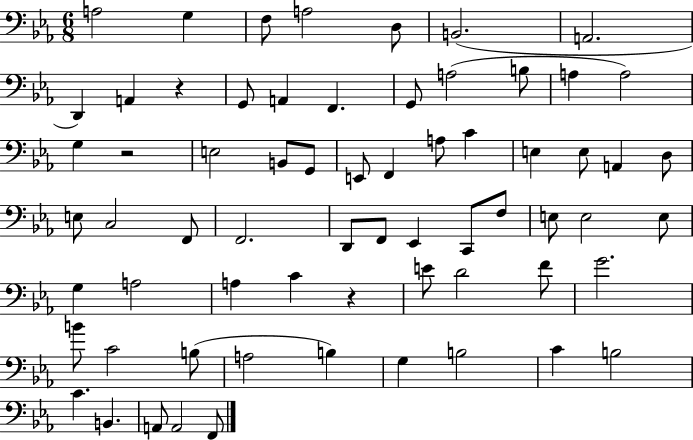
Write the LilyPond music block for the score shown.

{
  \clef bass
  \numericTimeSignature
  \time 6/8
  \key ees \major
  a2 g4 | f8 a2 d8 | b,2.( | a,2. | \break d,4) a,4 r4 | g,8 a,4 f,4. | g,8 a2( b8 | a4 a2) | \break g4 r2 | e2 b,8 g,8 | e,8 f,4 a8 c'4 | e4 e8 a,4 d8 | \break e8 c2 f,8 | f,2. | d,8 f,8 ees,4 c,8 f8 | e8 e2 e8 | \break g4 a2 | a4 c'4 r4 | e'8 d'2 f'8 | g'2. | \break b'8 c'2 b8( | a2 b4) | g4 b2 | c'4 b2 | \break c'4. b,4. | a,8 a,2 f,8 | \bar "|."
}